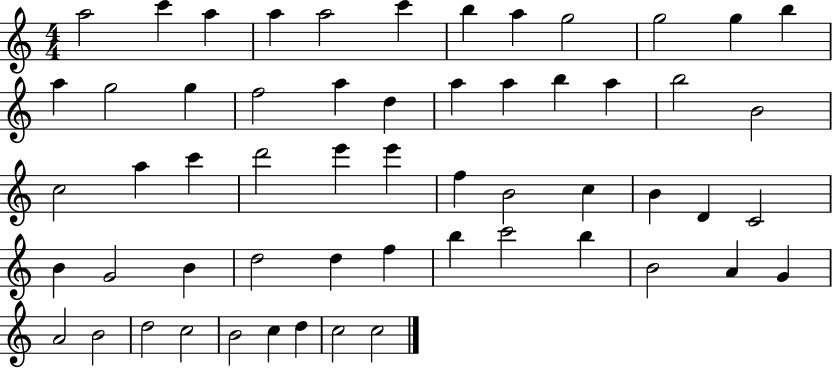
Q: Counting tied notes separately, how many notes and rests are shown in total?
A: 57